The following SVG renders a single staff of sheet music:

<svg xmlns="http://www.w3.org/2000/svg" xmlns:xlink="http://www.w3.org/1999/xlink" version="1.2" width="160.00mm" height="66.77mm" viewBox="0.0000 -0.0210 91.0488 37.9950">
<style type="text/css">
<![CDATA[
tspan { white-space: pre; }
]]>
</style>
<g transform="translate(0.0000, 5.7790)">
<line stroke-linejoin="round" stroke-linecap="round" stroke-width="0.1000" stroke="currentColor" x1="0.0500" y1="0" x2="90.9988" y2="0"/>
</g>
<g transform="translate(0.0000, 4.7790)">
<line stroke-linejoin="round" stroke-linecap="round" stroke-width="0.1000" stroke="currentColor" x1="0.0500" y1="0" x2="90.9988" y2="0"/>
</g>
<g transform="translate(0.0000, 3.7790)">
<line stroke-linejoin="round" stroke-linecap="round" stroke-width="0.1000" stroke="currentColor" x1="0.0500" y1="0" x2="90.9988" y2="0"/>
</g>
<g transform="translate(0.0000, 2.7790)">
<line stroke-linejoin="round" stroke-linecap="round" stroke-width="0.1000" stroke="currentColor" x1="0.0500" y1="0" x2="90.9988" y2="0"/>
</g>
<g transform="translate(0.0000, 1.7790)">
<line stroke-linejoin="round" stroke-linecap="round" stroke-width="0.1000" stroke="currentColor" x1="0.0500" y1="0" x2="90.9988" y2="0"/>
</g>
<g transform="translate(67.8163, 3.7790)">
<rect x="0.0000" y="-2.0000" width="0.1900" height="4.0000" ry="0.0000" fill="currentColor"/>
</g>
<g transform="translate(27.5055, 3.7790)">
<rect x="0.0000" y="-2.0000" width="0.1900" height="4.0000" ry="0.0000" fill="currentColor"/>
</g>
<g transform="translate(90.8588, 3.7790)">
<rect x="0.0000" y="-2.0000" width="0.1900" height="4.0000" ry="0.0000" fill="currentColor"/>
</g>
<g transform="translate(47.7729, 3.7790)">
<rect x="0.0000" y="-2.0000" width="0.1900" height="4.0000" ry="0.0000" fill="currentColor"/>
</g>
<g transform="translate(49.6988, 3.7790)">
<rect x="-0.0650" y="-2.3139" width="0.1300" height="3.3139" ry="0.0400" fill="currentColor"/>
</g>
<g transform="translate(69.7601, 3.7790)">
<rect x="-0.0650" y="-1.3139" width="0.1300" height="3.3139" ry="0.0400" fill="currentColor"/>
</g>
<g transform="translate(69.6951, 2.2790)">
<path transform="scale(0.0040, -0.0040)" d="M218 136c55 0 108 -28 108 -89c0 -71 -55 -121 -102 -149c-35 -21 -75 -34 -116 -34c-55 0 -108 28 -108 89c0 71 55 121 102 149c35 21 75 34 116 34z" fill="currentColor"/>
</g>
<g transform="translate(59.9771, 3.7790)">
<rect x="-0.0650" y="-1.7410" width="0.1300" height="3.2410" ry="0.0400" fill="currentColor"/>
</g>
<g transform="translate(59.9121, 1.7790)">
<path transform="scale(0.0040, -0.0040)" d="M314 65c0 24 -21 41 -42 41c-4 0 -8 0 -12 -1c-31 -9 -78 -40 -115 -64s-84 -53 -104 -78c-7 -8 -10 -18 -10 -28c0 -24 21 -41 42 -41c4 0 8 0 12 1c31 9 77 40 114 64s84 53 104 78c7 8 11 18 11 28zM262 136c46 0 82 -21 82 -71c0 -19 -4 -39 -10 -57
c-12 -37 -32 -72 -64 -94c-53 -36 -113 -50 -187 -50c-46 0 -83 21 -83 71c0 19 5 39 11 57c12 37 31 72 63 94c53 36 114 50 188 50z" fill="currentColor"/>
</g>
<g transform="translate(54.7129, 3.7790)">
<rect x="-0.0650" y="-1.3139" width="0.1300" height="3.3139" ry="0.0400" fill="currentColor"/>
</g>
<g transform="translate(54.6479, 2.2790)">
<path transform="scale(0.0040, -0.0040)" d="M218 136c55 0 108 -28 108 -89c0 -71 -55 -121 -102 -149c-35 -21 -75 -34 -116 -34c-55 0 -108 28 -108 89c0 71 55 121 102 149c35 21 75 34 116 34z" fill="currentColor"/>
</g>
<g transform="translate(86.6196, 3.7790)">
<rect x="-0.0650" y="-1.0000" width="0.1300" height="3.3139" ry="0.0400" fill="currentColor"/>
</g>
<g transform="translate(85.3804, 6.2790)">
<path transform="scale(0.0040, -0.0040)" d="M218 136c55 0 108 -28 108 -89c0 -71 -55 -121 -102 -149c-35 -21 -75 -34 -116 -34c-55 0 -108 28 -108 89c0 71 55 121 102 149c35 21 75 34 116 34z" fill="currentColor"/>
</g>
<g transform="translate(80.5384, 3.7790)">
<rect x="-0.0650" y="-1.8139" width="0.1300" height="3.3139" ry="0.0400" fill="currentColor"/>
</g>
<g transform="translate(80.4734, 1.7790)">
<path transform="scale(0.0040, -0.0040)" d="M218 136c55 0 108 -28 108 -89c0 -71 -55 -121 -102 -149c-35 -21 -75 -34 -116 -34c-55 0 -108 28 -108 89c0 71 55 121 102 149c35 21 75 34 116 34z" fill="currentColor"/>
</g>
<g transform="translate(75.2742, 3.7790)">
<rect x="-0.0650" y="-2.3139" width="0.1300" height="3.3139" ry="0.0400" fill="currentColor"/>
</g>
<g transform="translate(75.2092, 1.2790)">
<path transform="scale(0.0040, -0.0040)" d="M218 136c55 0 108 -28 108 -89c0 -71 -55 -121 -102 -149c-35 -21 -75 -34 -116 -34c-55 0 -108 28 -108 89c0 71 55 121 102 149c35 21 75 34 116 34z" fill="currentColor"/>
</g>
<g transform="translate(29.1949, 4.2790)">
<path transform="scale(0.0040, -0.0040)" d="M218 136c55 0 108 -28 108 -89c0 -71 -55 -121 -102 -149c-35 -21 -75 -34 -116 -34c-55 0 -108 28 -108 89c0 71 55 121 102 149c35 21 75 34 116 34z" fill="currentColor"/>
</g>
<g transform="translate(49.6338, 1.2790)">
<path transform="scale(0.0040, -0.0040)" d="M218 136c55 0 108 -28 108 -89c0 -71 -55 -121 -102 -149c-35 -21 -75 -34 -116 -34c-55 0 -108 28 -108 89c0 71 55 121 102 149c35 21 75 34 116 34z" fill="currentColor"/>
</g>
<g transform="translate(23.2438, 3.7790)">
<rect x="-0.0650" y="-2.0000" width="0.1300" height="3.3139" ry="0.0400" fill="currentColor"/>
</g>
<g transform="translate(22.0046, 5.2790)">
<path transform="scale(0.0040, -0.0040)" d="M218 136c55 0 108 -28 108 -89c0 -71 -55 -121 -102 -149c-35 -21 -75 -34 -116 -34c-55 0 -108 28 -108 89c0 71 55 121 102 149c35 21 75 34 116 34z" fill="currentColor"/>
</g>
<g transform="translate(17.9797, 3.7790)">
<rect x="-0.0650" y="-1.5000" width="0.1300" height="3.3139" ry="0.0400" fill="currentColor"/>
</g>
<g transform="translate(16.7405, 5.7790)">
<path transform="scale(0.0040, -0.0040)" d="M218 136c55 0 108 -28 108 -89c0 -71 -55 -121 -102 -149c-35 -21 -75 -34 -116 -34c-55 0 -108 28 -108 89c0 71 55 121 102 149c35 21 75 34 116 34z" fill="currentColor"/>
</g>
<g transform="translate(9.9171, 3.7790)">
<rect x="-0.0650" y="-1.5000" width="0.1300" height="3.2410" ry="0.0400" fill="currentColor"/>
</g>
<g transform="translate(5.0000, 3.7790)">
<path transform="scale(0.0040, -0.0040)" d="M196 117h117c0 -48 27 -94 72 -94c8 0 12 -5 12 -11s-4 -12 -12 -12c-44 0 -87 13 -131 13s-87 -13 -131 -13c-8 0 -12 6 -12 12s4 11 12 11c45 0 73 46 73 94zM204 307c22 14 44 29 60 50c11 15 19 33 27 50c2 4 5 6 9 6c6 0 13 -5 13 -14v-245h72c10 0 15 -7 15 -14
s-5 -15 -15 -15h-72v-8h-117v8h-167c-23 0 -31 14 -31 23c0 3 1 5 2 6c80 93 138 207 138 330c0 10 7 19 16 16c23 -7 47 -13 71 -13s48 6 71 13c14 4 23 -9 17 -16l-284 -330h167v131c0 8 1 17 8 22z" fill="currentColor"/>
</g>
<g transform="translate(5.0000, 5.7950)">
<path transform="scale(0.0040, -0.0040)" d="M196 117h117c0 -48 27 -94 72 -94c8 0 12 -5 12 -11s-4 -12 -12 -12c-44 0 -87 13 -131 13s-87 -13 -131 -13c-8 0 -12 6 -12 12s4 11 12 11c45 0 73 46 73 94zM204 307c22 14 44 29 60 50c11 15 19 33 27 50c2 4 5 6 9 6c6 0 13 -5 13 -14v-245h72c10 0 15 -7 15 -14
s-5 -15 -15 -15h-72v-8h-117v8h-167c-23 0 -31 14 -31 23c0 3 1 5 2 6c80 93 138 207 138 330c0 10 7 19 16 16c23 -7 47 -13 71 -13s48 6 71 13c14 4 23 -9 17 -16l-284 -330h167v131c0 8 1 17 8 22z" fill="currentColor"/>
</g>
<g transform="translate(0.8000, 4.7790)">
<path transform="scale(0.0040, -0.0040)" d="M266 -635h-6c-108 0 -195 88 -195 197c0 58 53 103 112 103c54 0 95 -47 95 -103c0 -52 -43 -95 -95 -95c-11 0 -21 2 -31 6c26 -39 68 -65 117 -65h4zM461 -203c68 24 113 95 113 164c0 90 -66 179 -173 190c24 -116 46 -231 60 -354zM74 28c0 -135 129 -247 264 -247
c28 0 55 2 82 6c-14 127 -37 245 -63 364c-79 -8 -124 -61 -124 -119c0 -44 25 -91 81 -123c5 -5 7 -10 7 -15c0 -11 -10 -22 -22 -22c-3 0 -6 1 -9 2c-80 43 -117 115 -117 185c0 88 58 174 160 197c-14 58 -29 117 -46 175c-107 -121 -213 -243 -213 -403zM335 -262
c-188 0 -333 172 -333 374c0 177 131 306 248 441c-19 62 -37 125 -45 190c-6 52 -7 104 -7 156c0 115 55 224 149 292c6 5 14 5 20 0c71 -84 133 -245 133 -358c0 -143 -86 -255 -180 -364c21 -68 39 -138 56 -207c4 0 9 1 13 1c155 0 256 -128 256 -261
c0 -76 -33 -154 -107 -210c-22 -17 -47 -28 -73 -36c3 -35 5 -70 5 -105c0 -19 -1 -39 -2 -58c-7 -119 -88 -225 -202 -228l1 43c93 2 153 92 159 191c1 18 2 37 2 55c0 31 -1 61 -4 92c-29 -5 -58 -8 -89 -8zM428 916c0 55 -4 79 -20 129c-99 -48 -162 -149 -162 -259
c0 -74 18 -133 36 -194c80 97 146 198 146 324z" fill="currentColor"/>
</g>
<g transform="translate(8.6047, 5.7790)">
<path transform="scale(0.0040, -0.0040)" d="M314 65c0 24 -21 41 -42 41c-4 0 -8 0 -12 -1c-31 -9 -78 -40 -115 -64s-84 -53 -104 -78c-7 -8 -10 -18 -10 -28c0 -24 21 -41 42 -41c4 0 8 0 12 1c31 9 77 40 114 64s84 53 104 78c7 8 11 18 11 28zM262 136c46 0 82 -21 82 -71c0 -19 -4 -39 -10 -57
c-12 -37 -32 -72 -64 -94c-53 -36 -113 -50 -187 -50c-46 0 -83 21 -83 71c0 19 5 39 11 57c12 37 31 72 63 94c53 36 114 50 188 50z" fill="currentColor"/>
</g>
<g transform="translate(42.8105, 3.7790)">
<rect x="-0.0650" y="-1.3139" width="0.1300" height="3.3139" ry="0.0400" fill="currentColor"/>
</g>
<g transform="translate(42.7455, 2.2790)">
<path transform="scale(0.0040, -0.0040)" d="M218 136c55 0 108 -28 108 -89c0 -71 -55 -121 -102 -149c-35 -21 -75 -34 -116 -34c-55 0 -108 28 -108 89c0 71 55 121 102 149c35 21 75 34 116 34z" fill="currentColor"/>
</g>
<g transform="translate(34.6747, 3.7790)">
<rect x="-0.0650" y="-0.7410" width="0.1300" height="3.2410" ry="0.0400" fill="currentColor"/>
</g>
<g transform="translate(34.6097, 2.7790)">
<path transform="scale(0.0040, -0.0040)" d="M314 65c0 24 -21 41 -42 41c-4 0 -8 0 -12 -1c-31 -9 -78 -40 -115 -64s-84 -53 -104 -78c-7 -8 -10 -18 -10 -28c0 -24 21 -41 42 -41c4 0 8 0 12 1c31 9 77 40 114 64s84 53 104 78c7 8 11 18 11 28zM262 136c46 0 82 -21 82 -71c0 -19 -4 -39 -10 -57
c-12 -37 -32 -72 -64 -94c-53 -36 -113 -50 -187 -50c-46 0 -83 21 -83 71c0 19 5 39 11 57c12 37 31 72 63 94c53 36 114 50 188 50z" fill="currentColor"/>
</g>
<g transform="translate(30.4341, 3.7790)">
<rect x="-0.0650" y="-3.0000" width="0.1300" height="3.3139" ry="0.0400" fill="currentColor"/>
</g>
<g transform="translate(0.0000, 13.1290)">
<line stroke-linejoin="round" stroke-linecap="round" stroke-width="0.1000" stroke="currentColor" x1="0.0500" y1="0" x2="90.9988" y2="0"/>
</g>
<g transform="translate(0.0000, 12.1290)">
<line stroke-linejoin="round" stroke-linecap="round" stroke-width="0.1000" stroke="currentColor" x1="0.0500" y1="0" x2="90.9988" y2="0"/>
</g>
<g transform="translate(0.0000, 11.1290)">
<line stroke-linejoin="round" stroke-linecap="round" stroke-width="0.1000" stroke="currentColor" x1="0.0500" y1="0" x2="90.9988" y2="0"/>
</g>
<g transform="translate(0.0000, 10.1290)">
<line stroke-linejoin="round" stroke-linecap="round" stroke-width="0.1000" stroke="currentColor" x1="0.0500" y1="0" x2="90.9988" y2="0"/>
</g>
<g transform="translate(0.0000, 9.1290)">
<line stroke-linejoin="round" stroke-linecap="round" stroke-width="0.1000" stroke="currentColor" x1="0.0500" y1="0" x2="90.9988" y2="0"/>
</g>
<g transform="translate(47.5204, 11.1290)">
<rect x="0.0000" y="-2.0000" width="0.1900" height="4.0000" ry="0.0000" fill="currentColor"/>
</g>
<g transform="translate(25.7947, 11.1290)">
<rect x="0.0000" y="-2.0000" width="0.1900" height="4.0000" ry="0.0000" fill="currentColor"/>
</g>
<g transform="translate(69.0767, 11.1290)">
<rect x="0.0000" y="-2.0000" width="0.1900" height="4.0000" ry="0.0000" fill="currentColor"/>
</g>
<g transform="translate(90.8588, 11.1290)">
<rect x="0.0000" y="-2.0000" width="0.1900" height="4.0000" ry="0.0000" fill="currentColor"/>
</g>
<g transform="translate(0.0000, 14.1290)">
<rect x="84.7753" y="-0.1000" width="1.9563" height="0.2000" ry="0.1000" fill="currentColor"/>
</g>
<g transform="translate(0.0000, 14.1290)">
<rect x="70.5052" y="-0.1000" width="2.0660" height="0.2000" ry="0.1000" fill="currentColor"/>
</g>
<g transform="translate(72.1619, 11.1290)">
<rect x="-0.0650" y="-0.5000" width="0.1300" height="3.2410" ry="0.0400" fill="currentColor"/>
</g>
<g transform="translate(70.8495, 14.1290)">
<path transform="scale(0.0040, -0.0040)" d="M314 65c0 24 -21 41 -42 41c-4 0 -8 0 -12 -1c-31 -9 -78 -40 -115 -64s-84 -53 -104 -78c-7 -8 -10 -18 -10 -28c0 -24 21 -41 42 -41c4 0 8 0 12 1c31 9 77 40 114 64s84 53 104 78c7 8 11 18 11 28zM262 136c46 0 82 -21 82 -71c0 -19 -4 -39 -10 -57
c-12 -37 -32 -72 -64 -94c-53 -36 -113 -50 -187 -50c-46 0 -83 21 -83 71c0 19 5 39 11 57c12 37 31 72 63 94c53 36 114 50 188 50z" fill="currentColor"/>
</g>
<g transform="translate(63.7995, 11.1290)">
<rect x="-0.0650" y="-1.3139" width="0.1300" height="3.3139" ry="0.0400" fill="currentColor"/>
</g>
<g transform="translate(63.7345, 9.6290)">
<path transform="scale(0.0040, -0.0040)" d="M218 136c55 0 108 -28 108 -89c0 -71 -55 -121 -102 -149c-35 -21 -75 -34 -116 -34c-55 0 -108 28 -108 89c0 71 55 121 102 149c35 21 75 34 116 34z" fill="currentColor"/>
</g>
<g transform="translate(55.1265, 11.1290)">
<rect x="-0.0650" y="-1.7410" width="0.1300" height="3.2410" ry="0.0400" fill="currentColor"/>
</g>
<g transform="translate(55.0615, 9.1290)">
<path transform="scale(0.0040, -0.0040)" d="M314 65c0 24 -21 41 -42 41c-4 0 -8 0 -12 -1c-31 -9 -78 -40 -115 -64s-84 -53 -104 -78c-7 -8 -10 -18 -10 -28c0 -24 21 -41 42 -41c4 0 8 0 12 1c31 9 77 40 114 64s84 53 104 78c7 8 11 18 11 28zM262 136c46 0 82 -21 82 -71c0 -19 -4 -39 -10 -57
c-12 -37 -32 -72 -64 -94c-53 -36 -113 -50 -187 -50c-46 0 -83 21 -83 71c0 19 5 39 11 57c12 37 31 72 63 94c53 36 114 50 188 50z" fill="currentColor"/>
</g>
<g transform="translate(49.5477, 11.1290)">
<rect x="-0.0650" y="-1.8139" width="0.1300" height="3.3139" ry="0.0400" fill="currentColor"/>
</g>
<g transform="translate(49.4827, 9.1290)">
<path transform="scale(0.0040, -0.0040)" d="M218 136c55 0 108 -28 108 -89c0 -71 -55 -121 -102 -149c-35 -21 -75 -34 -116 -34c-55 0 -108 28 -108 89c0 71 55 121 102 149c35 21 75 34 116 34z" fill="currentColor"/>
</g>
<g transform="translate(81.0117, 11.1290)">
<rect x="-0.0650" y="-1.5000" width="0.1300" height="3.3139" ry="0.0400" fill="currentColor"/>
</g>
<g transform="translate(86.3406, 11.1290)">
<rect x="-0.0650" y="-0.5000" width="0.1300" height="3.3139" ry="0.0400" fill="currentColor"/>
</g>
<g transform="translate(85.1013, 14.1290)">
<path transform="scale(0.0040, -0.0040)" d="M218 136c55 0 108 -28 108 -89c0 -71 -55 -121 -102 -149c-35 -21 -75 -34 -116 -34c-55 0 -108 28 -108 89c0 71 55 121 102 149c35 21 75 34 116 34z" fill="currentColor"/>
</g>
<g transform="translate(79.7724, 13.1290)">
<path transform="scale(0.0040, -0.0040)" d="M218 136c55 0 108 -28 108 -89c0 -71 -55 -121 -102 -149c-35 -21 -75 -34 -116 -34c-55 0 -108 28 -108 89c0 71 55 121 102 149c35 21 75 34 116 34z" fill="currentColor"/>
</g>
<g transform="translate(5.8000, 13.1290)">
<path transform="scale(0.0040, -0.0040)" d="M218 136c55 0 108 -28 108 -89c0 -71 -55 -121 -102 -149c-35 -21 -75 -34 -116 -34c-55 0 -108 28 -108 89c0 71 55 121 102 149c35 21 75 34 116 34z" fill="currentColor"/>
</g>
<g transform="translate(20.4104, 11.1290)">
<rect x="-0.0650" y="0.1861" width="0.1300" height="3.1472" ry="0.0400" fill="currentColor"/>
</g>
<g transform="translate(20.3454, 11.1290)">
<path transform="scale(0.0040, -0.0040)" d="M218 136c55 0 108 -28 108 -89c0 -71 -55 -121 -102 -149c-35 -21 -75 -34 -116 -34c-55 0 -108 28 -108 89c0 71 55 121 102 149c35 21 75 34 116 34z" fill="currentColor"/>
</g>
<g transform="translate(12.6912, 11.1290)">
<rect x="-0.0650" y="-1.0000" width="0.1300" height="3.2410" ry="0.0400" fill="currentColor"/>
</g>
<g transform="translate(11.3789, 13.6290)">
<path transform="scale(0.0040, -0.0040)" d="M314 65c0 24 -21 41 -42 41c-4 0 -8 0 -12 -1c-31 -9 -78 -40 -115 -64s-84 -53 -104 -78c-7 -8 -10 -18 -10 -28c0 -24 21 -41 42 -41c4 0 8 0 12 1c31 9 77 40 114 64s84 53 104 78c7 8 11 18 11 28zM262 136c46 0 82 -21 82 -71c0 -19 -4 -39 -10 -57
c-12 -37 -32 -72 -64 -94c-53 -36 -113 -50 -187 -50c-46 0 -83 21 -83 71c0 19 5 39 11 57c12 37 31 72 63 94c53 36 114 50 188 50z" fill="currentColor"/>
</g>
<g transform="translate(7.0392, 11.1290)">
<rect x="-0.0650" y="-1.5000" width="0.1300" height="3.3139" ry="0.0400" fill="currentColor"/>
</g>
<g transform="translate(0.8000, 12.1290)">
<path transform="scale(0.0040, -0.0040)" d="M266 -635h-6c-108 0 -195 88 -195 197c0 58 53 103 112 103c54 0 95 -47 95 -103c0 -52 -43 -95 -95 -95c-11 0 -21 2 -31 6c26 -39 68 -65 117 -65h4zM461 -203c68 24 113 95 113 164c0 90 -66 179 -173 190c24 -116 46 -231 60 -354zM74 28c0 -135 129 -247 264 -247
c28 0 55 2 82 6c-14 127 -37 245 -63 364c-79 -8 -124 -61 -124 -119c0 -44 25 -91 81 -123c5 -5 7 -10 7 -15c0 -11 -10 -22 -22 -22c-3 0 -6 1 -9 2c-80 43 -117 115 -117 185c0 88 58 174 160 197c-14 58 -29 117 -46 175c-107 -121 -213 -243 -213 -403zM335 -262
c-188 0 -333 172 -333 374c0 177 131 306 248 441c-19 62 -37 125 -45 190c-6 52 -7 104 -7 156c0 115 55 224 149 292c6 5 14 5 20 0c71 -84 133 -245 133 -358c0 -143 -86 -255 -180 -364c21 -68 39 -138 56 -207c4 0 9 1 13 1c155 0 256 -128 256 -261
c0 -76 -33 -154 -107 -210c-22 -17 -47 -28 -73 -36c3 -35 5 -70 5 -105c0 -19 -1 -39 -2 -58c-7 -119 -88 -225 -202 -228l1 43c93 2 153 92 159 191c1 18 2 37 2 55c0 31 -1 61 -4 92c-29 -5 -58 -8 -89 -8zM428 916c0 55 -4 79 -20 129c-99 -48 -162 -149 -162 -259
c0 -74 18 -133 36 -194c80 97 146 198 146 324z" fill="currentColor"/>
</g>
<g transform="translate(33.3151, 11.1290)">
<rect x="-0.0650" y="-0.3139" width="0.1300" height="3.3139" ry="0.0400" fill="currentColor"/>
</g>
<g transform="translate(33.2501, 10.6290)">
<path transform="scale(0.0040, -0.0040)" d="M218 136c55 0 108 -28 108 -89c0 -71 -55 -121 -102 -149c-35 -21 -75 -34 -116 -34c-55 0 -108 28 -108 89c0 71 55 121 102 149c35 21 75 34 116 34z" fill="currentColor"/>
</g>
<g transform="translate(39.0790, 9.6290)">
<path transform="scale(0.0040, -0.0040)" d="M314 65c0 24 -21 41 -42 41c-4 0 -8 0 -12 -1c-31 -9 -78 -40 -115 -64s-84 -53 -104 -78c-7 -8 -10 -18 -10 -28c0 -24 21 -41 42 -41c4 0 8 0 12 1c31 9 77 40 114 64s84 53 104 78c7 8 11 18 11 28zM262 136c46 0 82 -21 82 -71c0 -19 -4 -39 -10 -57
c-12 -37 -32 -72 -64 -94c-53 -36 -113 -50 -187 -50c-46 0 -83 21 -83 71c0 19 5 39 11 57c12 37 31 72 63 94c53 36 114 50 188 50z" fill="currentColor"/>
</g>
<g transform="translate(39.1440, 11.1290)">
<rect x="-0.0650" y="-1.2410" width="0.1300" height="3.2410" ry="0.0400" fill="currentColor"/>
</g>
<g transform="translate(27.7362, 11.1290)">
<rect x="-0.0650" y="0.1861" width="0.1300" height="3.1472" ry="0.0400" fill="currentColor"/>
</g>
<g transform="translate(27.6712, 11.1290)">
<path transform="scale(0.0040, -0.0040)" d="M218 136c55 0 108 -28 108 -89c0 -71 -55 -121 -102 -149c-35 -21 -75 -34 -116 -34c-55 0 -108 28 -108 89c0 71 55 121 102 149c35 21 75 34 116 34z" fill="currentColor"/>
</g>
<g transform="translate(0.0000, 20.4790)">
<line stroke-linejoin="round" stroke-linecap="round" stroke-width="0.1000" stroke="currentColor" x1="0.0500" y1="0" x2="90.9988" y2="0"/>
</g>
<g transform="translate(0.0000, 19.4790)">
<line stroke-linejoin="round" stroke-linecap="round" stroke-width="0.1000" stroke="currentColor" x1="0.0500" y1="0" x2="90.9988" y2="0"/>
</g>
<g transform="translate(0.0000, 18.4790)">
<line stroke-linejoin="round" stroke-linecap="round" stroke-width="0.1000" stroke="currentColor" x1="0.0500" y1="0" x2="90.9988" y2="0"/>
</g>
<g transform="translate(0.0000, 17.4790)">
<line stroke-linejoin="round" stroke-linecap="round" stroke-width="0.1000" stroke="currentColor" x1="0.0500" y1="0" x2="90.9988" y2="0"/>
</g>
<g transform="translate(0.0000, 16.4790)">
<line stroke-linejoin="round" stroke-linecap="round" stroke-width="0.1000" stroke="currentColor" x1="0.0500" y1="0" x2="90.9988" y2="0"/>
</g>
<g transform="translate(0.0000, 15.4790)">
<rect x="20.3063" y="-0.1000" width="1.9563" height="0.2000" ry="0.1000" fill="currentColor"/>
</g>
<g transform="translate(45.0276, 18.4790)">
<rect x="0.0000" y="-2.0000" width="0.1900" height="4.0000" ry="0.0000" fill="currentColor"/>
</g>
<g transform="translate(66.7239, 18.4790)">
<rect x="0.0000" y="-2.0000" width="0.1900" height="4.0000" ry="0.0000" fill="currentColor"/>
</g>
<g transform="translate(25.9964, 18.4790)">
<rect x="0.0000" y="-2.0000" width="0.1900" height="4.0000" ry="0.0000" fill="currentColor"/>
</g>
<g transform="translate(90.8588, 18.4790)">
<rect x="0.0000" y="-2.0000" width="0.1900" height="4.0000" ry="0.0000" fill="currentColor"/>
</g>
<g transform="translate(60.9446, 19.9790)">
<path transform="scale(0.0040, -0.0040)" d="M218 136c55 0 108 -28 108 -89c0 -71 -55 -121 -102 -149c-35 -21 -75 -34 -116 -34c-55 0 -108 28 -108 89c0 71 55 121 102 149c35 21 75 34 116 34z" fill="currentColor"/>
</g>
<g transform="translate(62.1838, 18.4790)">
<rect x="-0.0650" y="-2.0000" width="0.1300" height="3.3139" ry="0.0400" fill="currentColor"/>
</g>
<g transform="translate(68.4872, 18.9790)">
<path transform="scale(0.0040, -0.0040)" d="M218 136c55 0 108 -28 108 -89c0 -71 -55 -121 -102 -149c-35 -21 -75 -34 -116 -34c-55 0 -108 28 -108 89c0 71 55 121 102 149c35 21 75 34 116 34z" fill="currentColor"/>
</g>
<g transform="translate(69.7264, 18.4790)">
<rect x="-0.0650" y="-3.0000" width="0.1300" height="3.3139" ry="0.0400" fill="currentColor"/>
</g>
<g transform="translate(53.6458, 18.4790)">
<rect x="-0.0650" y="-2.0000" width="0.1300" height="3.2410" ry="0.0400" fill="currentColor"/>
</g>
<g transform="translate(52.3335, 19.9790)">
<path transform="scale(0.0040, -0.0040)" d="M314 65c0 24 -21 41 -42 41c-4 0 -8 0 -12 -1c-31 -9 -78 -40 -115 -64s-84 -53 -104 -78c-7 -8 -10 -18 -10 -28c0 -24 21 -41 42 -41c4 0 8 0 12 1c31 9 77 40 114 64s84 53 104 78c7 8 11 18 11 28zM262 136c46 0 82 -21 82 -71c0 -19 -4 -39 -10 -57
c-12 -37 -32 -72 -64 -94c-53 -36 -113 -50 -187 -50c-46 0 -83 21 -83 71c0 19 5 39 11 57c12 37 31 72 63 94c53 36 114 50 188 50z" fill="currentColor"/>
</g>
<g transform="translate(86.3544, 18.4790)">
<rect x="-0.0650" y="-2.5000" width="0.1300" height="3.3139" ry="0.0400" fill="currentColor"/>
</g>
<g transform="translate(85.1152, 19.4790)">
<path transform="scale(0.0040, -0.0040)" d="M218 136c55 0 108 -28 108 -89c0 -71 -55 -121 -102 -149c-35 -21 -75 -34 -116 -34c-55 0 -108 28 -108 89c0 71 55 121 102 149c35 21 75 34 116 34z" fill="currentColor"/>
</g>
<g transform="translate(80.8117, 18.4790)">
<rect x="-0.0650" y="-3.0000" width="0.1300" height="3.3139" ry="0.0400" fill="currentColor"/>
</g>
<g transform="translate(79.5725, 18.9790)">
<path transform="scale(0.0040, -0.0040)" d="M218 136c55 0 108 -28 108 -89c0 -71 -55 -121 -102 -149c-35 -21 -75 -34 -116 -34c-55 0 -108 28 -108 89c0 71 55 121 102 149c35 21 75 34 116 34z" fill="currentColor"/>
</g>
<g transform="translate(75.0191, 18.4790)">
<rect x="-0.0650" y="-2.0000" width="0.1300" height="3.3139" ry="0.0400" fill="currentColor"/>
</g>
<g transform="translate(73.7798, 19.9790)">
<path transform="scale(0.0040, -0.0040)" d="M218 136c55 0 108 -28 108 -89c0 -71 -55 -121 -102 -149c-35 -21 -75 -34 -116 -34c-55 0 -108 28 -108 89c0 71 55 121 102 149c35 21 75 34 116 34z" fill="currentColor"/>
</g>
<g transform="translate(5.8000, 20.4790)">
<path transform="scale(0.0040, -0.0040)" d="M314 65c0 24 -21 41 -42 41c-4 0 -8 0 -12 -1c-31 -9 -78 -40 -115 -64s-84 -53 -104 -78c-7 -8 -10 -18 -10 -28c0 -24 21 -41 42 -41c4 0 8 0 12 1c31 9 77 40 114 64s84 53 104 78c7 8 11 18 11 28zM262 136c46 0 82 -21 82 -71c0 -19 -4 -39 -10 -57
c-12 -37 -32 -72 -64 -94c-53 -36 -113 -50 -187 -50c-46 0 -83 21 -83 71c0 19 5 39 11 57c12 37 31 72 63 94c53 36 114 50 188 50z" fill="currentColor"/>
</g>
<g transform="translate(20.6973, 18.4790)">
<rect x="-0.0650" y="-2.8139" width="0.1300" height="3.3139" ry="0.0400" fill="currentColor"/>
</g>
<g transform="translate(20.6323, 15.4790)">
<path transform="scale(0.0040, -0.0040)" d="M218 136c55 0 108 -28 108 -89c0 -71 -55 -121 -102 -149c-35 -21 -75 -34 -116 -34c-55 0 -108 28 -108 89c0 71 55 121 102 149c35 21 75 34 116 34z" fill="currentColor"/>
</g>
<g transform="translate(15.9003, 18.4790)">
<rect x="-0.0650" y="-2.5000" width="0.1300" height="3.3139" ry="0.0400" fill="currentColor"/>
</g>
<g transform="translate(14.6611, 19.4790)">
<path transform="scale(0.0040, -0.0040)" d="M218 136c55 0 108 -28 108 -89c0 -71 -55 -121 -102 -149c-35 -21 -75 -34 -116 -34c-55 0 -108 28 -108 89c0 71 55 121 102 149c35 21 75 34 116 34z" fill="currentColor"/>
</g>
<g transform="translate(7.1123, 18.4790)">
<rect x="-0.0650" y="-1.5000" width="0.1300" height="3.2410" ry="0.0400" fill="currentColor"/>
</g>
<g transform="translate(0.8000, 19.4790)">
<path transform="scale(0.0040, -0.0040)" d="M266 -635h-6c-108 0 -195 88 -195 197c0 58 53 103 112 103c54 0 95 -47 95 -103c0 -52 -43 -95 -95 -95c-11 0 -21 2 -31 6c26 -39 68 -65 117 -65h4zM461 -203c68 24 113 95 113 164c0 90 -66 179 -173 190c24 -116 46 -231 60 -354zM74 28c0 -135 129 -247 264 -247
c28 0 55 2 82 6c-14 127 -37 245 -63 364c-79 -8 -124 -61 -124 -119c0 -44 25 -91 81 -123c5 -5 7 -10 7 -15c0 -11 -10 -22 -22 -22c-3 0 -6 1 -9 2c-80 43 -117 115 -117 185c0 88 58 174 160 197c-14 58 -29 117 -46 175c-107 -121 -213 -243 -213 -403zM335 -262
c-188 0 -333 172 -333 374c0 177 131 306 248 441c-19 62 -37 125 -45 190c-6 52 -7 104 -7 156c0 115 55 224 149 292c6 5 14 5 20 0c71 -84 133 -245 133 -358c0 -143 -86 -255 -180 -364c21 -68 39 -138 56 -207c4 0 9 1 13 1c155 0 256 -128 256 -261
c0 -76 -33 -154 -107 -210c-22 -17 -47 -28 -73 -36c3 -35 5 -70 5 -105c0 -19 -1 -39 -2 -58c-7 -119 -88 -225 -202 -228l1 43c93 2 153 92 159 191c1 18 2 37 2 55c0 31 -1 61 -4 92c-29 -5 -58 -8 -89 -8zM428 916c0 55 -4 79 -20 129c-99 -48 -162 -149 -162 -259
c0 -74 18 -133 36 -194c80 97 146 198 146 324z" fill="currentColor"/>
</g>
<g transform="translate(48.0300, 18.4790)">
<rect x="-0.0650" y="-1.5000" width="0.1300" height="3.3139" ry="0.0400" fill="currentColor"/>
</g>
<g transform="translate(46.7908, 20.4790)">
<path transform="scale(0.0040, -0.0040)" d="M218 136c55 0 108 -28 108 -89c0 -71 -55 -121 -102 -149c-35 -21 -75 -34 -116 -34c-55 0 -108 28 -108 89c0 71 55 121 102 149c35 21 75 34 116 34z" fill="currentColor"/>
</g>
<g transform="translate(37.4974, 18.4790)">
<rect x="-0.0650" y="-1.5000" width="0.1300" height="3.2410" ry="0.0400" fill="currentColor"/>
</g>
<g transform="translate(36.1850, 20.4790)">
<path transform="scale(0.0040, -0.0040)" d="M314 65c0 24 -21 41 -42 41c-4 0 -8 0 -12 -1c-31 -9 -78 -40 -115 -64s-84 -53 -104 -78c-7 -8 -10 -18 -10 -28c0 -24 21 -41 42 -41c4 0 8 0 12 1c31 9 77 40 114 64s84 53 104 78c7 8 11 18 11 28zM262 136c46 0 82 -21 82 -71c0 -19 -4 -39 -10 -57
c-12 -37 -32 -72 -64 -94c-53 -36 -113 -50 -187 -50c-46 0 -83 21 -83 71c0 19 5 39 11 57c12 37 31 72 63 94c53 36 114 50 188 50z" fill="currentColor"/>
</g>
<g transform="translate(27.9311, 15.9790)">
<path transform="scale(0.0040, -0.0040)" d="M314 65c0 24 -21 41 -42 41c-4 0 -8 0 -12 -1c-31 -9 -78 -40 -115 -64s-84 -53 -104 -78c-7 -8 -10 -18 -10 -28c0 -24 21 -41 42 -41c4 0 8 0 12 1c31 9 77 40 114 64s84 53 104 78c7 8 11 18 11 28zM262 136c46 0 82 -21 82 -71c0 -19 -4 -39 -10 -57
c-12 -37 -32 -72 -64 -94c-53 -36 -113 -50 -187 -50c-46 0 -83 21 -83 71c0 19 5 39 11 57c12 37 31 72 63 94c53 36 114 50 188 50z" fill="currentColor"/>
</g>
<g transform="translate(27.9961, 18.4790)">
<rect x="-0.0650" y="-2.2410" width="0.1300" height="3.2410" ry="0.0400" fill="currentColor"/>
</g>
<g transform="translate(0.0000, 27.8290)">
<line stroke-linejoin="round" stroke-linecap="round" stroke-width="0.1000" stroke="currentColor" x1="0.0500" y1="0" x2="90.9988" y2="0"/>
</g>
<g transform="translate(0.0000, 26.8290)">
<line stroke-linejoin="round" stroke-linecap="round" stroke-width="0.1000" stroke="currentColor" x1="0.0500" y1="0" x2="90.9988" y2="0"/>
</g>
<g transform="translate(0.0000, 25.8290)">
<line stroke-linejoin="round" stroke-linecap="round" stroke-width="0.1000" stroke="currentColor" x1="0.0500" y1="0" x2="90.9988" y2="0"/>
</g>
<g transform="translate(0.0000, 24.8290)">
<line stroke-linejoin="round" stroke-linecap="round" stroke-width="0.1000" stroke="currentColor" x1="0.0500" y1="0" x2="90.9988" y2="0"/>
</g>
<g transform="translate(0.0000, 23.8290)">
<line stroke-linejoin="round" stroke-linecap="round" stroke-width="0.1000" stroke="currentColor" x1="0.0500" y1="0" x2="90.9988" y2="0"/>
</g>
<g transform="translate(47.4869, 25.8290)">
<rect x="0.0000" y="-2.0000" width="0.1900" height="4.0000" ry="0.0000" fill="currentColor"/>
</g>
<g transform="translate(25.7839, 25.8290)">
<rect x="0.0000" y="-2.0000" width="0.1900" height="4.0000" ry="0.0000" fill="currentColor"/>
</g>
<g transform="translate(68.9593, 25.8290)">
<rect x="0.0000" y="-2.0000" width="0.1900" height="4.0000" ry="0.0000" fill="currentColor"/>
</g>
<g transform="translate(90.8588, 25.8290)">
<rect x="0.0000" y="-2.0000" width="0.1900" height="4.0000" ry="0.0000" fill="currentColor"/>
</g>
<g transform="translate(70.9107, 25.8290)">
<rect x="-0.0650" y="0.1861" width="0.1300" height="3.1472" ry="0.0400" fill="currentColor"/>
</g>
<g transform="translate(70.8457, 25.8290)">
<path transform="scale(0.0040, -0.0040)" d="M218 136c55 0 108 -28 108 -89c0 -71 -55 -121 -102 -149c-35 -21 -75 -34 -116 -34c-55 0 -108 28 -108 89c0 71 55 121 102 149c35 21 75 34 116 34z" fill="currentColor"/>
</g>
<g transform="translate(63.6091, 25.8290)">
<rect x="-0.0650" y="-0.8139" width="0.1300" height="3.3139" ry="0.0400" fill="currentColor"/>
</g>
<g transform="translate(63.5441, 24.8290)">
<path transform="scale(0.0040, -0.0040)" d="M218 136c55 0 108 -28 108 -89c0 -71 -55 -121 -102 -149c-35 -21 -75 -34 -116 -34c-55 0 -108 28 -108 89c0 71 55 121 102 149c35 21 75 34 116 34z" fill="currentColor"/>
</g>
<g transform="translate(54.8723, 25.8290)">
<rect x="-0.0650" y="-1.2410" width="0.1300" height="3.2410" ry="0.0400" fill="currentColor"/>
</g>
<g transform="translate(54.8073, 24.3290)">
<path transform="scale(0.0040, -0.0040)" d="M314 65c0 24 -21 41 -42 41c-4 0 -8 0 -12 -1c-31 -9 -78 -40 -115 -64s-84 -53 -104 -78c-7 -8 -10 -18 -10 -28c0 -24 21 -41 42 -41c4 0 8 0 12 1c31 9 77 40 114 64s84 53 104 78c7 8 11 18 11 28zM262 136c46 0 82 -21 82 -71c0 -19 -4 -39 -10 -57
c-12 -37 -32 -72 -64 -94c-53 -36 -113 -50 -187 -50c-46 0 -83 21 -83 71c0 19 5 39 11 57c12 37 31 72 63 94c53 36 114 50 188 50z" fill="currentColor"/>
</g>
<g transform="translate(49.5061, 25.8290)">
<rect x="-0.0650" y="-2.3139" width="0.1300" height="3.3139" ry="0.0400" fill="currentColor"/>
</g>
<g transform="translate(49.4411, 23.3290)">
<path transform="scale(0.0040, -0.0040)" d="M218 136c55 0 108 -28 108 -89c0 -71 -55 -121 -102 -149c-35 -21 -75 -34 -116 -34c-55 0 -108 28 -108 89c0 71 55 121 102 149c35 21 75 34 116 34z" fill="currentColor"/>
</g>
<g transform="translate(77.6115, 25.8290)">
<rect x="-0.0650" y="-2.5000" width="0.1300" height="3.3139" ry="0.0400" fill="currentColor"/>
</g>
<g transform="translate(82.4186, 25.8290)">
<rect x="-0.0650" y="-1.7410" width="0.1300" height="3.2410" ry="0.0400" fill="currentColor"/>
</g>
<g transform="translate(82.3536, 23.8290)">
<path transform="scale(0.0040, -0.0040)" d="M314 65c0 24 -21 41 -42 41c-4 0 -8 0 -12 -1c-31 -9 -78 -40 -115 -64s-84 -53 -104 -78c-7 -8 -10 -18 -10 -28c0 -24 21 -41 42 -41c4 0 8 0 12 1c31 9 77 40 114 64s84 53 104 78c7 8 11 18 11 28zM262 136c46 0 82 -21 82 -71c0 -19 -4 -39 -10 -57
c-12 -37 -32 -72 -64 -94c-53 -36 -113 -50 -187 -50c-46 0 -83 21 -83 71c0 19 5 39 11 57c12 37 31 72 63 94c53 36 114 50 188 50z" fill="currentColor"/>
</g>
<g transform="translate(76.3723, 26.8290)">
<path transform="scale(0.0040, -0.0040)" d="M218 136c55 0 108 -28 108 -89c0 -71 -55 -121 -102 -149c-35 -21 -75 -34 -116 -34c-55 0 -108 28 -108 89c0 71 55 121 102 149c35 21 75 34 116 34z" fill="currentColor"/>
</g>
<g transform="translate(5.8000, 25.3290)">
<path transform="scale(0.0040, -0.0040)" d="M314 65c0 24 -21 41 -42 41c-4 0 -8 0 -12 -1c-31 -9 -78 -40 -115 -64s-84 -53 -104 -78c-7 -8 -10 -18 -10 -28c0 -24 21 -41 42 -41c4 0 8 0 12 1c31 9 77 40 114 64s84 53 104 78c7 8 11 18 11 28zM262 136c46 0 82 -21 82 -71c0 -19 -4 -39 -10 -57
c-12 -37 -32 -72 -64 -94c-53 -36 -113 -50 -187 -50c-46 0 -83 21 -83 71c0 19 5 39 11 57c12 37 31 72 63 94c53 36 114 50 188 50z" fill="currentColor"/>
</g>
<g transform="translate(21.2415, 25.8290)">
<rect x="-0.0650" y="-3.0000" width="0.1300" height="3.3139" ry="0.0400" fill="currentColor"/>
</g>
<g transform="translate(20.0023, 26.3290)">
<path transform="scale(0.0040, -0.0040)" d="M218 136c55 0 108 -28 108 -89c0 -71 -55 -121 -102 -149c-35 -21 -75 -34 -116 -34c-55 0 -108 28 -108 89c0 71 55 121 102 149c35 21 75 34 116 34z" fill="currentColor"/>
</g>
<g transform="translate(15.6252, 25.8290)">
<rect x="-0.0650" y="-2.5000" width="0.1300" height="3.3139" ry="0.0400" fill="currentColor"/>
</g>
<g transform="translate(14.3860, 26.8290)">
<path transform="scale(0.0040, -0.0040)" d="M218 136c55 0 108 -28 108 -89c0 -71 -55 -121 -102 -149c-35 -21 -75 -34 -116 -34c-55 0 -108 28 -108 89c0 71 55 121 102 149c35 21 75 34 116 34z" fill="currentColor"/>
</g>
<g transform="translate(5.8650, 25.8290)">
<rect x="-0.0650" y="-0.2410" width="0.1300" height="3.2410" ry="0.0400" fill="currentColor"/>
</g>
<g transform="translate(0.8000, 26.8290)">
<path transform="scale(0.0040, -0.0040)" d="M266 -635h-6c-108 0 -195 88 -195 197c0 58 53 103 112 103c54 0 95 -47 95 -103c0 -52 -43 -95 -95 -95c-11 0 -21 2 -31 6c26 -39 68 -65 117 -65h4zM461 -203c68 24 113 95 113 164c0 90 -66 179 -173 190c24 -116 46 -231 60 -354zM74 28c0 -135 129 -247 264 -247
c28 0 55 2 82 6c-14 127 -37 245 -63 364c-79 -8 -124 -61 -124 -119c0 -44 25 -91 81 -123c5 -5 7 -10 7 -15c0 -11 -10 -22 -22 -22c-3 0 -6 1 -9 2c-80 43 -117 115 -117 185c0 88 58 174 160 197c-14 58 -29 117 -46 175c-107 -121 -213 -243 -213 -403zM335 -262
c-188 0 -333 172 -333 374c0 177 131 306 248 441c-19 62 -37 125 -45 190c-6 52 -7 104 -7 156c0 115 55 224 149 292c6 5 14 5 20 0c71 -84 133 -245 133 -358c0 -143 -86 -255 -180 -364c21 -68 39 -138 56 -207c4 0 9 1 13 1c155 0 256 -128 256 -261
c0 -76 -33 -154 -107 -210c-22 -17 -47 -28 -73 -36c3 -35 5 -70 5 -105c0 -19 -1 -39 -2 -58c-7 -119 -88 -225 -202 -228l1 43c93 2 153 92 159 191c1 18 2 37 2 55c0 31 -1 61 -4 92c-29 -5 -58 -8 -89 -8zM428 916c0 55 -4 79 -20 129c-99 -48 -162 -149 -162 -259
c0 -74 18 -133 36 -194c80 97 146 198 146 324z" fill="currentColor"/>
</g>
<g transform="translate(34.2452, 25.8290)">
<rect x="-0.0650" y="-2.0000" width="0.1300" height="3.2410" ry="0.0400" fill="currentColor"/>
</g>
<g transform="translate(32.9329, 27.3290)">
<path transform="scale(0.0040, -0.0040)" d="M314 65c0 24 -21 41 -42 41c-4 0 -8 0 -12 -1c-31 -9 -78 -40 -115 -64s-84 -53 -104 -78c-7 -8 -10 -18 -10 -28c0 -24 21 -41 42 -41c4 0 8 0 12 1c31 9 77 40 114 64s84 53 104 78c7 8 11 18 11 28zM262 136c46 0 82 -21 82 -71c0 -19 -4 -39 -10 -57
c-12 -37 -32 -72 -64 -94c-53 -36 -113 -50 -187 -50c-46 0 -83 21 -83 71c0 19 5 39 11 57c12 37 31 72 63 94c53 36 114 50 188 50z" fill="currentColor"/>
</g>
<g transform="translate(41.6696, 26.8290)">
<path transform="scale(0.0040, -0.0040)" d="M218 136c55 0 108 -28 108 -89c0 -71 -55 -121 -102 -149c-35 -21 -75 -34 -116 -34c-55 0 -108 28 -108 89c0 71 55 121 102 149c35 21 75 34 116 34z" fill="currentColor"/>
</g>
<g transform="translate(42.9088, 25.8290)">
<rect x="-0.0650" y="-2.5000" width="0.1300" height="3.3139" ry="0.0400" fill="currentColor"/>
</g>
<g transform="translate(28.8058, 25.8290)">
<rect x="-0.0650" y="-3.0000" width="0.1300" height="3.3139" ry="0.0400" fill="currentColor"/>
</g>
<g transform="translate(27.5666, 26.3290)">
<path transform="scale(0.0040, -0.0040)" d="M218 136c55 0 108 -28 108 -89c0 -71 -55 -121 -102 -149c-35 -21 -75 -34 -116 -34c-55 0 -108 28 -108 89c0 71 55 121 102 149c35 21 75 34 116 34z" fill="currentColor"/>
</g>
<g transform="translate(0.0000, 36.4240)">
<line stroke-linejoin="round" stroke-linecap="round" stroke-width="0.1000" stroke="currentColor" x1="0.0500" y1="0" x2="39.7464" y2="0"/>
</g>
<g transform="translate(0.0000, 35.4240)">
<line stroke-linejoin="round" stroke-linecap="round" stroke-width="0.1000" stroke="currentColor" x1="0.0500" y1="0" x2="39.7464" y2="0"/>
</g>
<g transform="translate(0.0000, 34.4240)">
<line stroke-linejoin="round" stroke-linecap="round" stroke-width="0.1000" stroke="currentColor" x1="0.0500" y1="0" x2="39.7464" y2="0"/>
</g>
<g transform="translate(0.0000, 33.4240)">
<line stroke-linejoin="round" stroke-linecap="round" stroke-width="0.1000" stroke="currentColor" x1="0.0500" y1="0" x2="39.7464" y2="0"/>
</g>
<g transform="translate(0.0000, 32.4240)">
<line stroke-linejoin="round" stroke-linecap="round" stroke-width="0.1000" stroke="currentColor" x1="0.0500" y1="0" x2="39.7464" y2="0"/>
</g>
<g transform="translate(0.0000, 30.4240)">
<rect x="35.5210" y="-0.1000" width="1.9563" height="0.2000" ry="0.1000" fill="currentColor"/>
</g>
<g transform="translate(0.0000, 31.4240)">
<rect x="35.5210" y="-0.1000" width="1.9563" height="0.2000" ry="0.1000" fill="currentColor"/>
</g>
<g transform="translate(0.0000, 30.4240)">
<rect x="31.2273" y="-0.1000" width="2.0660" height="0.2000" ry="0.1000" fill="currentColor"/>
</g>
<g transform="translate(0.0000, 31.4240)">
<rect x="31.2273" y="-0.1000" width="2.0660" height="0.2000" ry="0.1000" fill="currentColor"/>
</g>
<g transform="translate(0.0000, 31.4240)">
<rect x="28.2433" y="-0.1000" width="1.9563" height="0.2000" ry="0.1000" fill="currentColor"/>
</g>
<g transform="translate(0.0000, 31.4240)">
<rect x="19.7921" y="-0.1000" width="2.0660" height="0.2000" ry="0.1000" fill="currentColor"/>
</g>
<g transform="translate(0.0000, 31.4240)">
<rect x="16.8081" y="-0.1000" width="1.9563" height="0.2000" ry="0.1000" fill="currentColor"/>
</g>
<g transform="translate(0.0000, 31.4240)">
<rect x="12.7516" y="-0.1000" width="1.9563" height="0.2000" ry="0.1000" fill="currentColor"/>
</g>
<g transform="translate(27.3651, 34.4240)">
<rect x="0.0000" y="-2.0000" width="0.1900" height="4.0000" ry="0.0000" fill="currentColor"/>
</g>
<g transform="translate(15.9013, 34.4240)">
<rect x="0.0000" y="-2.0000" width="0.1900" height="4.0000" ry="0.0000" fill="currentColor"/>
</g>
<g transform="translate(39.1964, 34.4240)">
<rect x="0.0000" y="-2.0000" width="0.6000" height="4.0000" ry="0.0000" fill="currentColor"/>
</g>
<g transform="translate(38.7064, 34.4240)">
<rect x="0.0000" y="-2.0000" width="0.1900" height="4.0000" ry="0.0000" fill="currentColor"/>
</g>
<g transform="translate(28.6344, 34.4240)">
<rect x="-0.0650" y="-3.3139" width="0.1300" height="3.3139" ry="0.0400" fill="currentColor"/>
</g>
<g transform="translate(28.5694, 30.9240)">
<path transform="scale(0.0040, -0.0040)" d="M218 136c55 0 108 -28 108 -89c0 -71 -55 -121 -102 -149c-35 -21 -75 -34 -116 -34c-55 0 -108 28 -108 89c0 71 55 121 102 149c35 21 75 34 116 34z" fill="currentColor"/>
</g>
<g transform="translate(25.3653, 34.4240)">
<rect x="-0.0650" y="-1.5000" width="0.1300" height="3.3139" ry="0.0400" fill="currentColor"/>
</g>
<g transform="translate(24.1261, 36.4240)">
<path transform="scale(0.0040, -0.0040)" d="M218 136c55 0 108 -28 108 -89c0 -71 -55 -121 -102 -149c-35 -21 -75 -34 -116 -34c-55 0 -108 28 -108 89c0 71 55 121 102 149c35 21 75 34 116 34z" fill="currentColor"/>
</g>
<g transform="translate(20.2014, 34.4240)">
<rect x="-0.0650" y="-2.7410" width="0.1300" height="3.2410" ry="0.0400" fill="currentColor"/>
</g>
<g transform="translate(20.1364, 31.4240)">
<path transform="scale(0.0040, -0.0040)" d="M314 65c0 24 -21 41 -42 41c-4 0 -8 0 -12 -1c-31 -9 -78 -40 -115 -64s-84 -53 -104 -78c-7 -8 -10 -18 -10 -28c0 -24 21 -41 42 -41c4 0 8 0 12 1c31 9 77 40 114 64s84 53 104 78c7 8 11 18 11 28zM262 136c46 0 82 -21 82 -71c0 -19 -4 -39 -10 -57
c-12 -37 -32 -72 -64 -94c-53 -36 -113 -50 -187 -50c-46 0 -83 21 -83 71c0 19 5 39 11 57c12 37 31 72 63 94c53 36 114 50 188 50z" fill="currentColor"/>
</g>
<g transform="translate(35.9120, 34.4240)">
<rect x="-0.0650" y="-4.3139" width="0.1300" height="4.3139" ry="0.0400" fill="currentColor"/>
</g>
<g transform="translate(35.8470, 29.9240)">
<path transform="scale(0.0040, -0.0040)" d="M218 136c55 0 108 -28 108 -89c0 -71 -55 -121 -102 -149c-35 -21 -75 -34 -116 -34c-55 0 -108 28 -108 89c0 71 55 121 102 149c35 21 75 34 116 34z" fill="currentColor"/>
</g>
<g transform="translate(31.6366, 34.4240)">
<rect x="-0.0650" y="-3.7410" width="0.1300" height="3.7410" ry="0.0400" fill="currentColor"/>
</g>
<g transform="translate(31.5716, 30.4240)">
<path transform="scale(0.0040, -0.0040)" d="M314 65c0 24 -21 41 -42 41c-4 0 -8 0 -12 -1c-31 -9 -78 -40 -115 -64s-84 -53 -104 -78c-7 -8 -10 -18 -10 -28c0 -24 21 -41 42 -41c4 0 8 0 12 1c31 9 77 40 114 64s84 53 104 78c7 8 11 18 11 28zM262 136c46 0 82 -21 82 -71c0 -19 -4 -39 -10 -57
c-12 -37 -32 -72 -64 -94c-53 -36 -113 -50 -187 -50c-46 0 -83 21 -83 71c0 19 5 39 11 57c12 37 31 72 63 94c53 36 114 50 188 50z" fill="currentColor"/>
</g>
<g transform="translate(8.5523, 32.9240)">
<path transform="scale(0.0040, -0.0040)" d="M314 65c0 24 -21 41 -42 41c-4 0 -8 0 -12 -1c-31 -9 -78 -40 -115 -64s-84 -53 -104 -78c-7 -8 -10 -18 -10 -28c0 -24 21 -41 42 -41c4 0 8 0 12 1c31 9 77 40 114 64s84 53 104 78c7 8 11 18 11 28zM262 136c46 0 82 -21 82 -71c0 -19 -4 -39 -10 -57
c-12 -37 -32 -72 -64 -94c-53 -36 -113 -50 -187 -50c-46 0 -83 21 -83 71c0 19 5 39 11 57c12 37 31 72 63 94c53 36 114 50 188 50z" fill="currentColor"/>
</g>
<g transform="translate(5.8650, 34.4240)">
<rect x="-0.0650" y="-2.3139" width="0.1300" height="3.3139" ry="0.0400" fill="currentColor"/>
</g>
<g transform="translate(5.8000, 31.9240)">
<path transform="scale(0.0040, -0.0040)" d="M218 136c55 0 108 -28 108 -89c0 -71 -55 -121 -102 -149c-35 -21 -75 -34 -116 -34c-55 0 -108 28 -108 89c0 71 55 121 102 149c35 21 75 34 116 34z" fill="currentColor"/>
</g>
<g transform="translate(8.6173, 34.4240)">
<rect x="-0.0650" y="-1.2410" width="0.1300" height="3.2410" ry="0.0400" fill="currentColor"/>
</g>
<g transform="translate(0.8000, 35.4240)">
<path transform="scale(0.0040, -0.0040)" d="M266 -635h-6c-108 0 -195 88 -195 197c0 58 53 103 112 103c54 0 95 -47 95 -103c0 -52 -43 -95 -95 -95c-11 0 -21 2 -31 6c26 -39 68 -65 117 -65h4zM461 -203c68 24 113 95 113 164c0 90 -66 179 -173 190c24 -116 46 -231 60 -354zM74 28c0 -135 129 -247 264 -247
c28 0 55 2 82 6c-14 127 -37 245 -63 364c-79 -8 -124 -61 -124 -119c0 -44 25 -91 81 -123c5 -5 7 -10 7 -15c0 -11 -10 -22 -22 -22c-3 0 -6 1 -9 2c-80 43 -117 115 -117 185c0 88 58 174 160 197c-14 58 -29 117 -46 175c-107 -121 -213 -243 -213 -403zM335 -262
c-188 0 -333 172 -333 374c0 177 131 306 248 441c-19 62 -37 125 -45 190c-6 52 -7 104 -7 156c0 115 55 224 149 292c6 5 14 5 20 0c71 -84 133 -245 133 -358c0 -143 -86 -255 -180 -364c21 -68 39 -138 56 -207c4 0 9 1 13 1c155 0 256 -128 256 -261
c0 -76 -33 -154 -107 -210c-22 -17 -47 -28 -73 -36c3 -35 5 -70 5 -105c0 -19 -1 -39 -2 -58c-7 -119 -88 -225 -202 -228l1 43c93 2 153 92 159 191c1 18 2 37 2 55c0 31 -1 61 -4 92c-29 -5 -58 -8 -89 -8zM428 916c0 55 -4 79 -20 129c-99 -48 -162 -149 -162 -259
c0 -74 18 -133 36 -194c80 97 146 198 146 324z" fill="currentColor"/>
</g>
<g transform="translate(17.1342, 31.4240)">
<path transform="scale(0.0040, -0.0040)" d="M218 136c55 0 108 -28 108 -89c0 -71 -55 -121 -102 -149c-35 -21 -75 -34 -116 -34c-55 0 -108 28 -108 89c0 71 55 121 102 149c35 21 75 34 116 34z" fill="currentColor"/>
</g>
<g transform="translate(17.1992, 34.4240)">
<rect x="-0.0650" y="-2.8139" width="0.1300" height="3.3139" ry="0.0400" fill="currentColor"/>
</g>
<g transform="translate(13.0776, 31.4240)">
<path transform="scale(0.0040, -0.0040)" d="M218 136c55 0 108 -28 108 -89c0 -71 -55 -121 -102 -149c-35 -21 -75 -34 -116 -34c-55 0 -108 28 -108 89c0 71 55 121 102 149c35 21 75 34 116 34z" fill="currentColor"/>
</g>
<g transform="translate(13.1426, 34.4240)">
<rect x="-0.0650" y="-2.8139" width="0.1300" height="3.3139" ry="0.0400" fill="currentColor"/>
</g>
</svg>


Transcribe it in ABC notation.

X:1
T:
M:4/4
L:1/8
K:C
E4 E2 F2 | A2 d4 e2 | g2 e2 f4 | e2 g2 f2 D2 |
E2 D4 B2 | B2 c2 e4 | f2 f4 e2 | C4 E2 C2 |
E4 G2 a2 | g4 E4 | E2 F4 F2 | A2 F2 A2 G2 |
c4 G2 A2 | A2 F4 G2 | g2 e4 d2 | B2 G2 f4 |
g2 e4 a2 | a2 a4 E2 | b2 c'4 d'2 |]